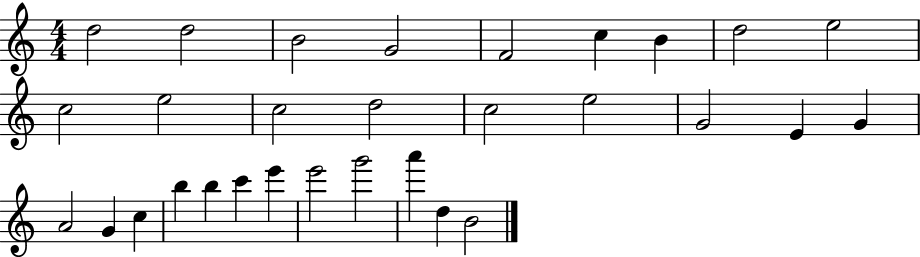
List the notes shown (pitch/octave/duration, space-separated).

D5/h D5/h B4/h G4/h F4/h C5/q B4/q D5/h E5/h C5/h E5/h C5/h D5/h C5/h E5/h G4/h E4/q G4/q A4/h G4/q C5/q B5/q B5/q C6/q E6/q E6/h G6/h A6/q D5/q B4/h